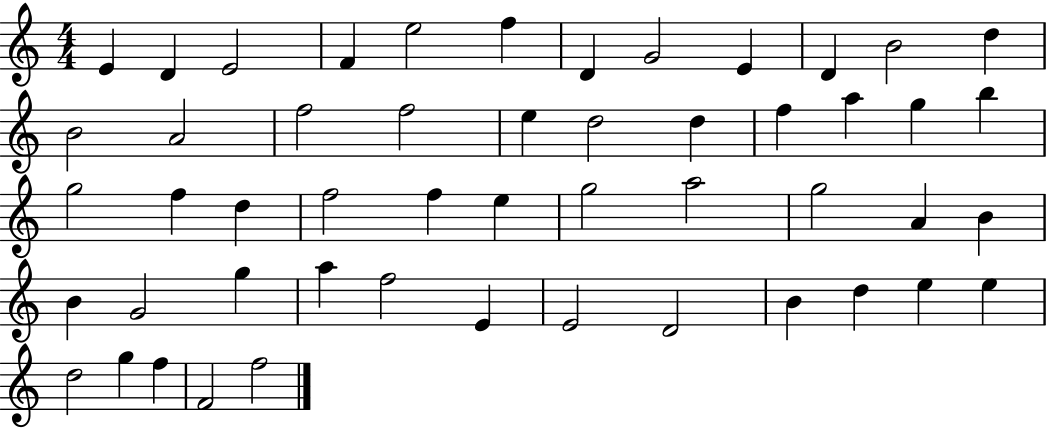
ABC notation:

X:1
T:
M:4/4
L:1/8
K:C
E2 D2 E4 | F2 e4 f2 | D2 G4 E2 | D2 B4 d2 |
B4 A4 | f4 f4 | e2 d4 d2 | f2 a2 g2 b2 |
g4 f2 d2 | f4 f2 e2 | g4 a4 | g4 A2 B2 |
B2 G4 g2 | a2 f4 E2 | E4 D4 | B2 d2 e2 e2 |
d4 g2 f2 | F4 f4 |]